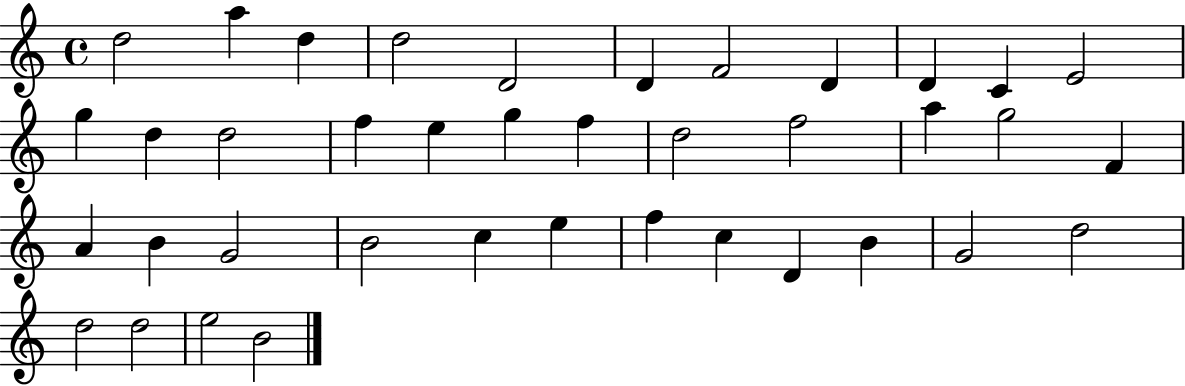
D5/h A5/q D5/q D5/h D4/h D4/q F4/h D4/q D4/q C4/q E4/h G5/q D5/q D5/h F5/q E5/q G5/q F5/q D5/h F5/h A5/q G5/h F4/q A4/q B4/q G4/h B4/h C5/q E5/q F5/q C5/q D4/q B4/q G4/h D5/h D5/h D5/h E5/h B4/h